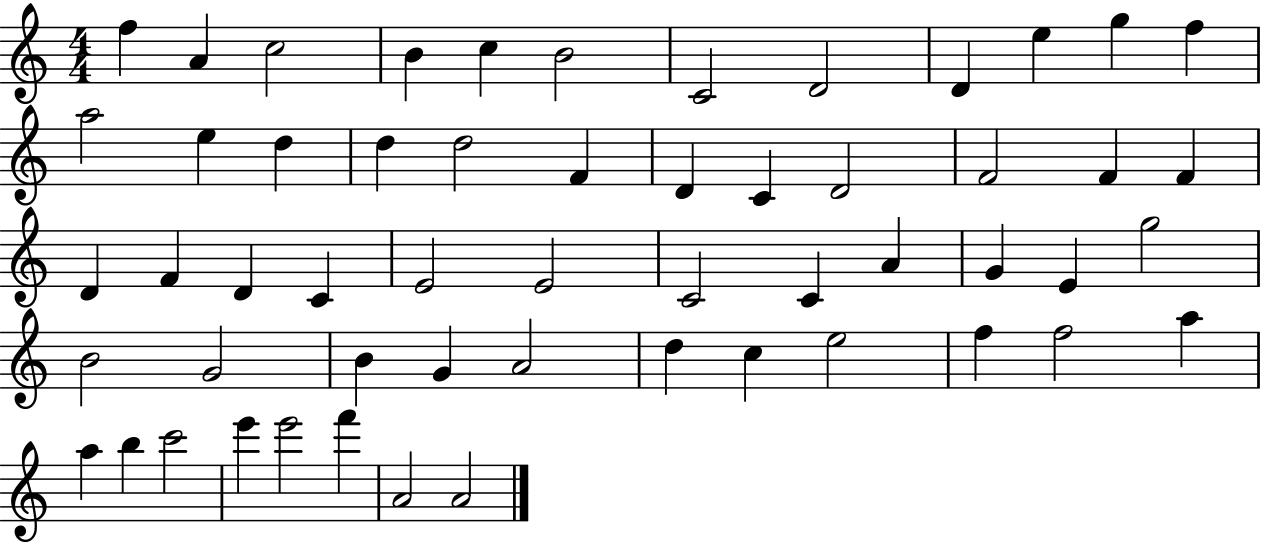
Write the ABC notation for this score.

X:1
T:
M:4/4
L:1/8
K:C
f2 A2 c4 | B2 c2 B4 | C4 D4 | D2 e2 g2 f2 |
a4 e2 d2 | d2 d4 F2 | D2 C2 D4 | F4 F2 F2 |
D2 F2 D2 C2 | E4 E4 | C4 C2 A2 | G2 E2 g4 |
B4 G4 | B2 G2 A4 | d2 c2 e4 | f2 f4 a2 |
a2 b2 c'4 | e'2 e'4 f'2 | A4 A4 |]